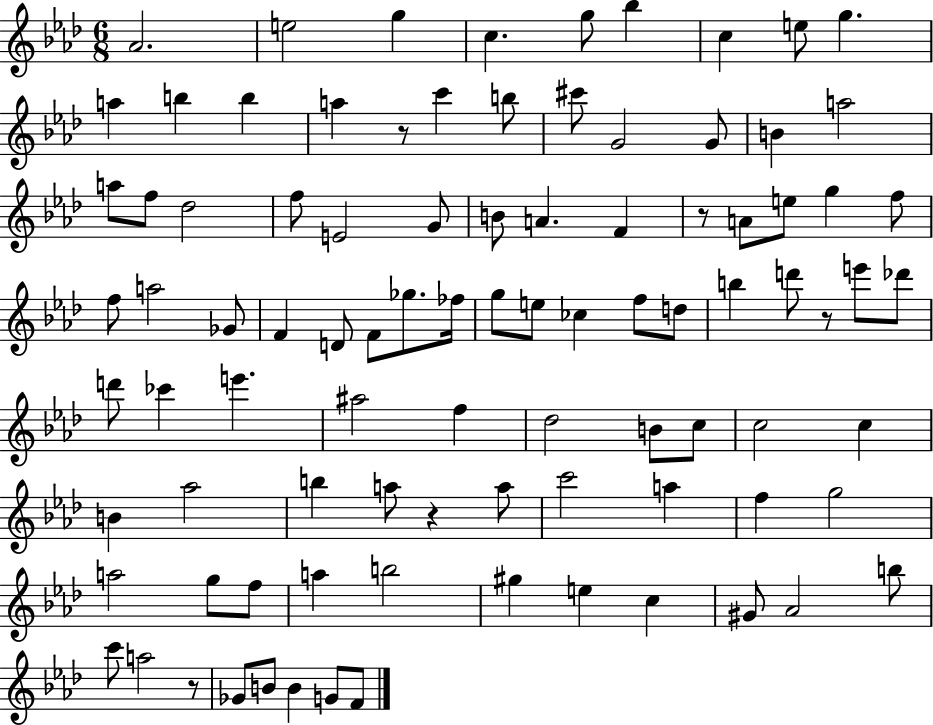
{
  \clef treble
  \numericTimeSignature
  \time 6/8
  \key aes \major
  aes'2. | e''2 g''4 | c''4. g''8 bes''4 | c''4 e''8 g''4. | \break a''4 b''4 b''4 | a''4 r8 c'''4 b''8 | cis'''8 g'2 g'8 | b'4 a''2 | \break a''8 f''8 des''2 | f''8 e'2 g'8 | b'8 a'4. f'4 | r8 a'8 e''8 g''4 f''8 | \break f''8 a''2 ges'8 | f'4 d'8 f'8 ges''8. fes''16 | g''8 e''8 ces''4 f''8 d''8 | b''4 d'''8 r8 e'''8 des'''8 | \break d'''8 ces'''4 e'''4. | ais''2 f''4 | des''2 b'8 c''8 | c''2 c''4 | \break b'4 aes''2 | b''4 a''8 r4 a''8 | c'''2 a''4 | f''4 g''2 | \break a''2 g''8 f''8 | a''4 b''2 | gis''4 e''4 c''4 | gis'8 aes'2 b''8 | \break c'''8 a''2 r8 | ges'8 b'8 b'4 g'8 f'8 | \bar "|."
}